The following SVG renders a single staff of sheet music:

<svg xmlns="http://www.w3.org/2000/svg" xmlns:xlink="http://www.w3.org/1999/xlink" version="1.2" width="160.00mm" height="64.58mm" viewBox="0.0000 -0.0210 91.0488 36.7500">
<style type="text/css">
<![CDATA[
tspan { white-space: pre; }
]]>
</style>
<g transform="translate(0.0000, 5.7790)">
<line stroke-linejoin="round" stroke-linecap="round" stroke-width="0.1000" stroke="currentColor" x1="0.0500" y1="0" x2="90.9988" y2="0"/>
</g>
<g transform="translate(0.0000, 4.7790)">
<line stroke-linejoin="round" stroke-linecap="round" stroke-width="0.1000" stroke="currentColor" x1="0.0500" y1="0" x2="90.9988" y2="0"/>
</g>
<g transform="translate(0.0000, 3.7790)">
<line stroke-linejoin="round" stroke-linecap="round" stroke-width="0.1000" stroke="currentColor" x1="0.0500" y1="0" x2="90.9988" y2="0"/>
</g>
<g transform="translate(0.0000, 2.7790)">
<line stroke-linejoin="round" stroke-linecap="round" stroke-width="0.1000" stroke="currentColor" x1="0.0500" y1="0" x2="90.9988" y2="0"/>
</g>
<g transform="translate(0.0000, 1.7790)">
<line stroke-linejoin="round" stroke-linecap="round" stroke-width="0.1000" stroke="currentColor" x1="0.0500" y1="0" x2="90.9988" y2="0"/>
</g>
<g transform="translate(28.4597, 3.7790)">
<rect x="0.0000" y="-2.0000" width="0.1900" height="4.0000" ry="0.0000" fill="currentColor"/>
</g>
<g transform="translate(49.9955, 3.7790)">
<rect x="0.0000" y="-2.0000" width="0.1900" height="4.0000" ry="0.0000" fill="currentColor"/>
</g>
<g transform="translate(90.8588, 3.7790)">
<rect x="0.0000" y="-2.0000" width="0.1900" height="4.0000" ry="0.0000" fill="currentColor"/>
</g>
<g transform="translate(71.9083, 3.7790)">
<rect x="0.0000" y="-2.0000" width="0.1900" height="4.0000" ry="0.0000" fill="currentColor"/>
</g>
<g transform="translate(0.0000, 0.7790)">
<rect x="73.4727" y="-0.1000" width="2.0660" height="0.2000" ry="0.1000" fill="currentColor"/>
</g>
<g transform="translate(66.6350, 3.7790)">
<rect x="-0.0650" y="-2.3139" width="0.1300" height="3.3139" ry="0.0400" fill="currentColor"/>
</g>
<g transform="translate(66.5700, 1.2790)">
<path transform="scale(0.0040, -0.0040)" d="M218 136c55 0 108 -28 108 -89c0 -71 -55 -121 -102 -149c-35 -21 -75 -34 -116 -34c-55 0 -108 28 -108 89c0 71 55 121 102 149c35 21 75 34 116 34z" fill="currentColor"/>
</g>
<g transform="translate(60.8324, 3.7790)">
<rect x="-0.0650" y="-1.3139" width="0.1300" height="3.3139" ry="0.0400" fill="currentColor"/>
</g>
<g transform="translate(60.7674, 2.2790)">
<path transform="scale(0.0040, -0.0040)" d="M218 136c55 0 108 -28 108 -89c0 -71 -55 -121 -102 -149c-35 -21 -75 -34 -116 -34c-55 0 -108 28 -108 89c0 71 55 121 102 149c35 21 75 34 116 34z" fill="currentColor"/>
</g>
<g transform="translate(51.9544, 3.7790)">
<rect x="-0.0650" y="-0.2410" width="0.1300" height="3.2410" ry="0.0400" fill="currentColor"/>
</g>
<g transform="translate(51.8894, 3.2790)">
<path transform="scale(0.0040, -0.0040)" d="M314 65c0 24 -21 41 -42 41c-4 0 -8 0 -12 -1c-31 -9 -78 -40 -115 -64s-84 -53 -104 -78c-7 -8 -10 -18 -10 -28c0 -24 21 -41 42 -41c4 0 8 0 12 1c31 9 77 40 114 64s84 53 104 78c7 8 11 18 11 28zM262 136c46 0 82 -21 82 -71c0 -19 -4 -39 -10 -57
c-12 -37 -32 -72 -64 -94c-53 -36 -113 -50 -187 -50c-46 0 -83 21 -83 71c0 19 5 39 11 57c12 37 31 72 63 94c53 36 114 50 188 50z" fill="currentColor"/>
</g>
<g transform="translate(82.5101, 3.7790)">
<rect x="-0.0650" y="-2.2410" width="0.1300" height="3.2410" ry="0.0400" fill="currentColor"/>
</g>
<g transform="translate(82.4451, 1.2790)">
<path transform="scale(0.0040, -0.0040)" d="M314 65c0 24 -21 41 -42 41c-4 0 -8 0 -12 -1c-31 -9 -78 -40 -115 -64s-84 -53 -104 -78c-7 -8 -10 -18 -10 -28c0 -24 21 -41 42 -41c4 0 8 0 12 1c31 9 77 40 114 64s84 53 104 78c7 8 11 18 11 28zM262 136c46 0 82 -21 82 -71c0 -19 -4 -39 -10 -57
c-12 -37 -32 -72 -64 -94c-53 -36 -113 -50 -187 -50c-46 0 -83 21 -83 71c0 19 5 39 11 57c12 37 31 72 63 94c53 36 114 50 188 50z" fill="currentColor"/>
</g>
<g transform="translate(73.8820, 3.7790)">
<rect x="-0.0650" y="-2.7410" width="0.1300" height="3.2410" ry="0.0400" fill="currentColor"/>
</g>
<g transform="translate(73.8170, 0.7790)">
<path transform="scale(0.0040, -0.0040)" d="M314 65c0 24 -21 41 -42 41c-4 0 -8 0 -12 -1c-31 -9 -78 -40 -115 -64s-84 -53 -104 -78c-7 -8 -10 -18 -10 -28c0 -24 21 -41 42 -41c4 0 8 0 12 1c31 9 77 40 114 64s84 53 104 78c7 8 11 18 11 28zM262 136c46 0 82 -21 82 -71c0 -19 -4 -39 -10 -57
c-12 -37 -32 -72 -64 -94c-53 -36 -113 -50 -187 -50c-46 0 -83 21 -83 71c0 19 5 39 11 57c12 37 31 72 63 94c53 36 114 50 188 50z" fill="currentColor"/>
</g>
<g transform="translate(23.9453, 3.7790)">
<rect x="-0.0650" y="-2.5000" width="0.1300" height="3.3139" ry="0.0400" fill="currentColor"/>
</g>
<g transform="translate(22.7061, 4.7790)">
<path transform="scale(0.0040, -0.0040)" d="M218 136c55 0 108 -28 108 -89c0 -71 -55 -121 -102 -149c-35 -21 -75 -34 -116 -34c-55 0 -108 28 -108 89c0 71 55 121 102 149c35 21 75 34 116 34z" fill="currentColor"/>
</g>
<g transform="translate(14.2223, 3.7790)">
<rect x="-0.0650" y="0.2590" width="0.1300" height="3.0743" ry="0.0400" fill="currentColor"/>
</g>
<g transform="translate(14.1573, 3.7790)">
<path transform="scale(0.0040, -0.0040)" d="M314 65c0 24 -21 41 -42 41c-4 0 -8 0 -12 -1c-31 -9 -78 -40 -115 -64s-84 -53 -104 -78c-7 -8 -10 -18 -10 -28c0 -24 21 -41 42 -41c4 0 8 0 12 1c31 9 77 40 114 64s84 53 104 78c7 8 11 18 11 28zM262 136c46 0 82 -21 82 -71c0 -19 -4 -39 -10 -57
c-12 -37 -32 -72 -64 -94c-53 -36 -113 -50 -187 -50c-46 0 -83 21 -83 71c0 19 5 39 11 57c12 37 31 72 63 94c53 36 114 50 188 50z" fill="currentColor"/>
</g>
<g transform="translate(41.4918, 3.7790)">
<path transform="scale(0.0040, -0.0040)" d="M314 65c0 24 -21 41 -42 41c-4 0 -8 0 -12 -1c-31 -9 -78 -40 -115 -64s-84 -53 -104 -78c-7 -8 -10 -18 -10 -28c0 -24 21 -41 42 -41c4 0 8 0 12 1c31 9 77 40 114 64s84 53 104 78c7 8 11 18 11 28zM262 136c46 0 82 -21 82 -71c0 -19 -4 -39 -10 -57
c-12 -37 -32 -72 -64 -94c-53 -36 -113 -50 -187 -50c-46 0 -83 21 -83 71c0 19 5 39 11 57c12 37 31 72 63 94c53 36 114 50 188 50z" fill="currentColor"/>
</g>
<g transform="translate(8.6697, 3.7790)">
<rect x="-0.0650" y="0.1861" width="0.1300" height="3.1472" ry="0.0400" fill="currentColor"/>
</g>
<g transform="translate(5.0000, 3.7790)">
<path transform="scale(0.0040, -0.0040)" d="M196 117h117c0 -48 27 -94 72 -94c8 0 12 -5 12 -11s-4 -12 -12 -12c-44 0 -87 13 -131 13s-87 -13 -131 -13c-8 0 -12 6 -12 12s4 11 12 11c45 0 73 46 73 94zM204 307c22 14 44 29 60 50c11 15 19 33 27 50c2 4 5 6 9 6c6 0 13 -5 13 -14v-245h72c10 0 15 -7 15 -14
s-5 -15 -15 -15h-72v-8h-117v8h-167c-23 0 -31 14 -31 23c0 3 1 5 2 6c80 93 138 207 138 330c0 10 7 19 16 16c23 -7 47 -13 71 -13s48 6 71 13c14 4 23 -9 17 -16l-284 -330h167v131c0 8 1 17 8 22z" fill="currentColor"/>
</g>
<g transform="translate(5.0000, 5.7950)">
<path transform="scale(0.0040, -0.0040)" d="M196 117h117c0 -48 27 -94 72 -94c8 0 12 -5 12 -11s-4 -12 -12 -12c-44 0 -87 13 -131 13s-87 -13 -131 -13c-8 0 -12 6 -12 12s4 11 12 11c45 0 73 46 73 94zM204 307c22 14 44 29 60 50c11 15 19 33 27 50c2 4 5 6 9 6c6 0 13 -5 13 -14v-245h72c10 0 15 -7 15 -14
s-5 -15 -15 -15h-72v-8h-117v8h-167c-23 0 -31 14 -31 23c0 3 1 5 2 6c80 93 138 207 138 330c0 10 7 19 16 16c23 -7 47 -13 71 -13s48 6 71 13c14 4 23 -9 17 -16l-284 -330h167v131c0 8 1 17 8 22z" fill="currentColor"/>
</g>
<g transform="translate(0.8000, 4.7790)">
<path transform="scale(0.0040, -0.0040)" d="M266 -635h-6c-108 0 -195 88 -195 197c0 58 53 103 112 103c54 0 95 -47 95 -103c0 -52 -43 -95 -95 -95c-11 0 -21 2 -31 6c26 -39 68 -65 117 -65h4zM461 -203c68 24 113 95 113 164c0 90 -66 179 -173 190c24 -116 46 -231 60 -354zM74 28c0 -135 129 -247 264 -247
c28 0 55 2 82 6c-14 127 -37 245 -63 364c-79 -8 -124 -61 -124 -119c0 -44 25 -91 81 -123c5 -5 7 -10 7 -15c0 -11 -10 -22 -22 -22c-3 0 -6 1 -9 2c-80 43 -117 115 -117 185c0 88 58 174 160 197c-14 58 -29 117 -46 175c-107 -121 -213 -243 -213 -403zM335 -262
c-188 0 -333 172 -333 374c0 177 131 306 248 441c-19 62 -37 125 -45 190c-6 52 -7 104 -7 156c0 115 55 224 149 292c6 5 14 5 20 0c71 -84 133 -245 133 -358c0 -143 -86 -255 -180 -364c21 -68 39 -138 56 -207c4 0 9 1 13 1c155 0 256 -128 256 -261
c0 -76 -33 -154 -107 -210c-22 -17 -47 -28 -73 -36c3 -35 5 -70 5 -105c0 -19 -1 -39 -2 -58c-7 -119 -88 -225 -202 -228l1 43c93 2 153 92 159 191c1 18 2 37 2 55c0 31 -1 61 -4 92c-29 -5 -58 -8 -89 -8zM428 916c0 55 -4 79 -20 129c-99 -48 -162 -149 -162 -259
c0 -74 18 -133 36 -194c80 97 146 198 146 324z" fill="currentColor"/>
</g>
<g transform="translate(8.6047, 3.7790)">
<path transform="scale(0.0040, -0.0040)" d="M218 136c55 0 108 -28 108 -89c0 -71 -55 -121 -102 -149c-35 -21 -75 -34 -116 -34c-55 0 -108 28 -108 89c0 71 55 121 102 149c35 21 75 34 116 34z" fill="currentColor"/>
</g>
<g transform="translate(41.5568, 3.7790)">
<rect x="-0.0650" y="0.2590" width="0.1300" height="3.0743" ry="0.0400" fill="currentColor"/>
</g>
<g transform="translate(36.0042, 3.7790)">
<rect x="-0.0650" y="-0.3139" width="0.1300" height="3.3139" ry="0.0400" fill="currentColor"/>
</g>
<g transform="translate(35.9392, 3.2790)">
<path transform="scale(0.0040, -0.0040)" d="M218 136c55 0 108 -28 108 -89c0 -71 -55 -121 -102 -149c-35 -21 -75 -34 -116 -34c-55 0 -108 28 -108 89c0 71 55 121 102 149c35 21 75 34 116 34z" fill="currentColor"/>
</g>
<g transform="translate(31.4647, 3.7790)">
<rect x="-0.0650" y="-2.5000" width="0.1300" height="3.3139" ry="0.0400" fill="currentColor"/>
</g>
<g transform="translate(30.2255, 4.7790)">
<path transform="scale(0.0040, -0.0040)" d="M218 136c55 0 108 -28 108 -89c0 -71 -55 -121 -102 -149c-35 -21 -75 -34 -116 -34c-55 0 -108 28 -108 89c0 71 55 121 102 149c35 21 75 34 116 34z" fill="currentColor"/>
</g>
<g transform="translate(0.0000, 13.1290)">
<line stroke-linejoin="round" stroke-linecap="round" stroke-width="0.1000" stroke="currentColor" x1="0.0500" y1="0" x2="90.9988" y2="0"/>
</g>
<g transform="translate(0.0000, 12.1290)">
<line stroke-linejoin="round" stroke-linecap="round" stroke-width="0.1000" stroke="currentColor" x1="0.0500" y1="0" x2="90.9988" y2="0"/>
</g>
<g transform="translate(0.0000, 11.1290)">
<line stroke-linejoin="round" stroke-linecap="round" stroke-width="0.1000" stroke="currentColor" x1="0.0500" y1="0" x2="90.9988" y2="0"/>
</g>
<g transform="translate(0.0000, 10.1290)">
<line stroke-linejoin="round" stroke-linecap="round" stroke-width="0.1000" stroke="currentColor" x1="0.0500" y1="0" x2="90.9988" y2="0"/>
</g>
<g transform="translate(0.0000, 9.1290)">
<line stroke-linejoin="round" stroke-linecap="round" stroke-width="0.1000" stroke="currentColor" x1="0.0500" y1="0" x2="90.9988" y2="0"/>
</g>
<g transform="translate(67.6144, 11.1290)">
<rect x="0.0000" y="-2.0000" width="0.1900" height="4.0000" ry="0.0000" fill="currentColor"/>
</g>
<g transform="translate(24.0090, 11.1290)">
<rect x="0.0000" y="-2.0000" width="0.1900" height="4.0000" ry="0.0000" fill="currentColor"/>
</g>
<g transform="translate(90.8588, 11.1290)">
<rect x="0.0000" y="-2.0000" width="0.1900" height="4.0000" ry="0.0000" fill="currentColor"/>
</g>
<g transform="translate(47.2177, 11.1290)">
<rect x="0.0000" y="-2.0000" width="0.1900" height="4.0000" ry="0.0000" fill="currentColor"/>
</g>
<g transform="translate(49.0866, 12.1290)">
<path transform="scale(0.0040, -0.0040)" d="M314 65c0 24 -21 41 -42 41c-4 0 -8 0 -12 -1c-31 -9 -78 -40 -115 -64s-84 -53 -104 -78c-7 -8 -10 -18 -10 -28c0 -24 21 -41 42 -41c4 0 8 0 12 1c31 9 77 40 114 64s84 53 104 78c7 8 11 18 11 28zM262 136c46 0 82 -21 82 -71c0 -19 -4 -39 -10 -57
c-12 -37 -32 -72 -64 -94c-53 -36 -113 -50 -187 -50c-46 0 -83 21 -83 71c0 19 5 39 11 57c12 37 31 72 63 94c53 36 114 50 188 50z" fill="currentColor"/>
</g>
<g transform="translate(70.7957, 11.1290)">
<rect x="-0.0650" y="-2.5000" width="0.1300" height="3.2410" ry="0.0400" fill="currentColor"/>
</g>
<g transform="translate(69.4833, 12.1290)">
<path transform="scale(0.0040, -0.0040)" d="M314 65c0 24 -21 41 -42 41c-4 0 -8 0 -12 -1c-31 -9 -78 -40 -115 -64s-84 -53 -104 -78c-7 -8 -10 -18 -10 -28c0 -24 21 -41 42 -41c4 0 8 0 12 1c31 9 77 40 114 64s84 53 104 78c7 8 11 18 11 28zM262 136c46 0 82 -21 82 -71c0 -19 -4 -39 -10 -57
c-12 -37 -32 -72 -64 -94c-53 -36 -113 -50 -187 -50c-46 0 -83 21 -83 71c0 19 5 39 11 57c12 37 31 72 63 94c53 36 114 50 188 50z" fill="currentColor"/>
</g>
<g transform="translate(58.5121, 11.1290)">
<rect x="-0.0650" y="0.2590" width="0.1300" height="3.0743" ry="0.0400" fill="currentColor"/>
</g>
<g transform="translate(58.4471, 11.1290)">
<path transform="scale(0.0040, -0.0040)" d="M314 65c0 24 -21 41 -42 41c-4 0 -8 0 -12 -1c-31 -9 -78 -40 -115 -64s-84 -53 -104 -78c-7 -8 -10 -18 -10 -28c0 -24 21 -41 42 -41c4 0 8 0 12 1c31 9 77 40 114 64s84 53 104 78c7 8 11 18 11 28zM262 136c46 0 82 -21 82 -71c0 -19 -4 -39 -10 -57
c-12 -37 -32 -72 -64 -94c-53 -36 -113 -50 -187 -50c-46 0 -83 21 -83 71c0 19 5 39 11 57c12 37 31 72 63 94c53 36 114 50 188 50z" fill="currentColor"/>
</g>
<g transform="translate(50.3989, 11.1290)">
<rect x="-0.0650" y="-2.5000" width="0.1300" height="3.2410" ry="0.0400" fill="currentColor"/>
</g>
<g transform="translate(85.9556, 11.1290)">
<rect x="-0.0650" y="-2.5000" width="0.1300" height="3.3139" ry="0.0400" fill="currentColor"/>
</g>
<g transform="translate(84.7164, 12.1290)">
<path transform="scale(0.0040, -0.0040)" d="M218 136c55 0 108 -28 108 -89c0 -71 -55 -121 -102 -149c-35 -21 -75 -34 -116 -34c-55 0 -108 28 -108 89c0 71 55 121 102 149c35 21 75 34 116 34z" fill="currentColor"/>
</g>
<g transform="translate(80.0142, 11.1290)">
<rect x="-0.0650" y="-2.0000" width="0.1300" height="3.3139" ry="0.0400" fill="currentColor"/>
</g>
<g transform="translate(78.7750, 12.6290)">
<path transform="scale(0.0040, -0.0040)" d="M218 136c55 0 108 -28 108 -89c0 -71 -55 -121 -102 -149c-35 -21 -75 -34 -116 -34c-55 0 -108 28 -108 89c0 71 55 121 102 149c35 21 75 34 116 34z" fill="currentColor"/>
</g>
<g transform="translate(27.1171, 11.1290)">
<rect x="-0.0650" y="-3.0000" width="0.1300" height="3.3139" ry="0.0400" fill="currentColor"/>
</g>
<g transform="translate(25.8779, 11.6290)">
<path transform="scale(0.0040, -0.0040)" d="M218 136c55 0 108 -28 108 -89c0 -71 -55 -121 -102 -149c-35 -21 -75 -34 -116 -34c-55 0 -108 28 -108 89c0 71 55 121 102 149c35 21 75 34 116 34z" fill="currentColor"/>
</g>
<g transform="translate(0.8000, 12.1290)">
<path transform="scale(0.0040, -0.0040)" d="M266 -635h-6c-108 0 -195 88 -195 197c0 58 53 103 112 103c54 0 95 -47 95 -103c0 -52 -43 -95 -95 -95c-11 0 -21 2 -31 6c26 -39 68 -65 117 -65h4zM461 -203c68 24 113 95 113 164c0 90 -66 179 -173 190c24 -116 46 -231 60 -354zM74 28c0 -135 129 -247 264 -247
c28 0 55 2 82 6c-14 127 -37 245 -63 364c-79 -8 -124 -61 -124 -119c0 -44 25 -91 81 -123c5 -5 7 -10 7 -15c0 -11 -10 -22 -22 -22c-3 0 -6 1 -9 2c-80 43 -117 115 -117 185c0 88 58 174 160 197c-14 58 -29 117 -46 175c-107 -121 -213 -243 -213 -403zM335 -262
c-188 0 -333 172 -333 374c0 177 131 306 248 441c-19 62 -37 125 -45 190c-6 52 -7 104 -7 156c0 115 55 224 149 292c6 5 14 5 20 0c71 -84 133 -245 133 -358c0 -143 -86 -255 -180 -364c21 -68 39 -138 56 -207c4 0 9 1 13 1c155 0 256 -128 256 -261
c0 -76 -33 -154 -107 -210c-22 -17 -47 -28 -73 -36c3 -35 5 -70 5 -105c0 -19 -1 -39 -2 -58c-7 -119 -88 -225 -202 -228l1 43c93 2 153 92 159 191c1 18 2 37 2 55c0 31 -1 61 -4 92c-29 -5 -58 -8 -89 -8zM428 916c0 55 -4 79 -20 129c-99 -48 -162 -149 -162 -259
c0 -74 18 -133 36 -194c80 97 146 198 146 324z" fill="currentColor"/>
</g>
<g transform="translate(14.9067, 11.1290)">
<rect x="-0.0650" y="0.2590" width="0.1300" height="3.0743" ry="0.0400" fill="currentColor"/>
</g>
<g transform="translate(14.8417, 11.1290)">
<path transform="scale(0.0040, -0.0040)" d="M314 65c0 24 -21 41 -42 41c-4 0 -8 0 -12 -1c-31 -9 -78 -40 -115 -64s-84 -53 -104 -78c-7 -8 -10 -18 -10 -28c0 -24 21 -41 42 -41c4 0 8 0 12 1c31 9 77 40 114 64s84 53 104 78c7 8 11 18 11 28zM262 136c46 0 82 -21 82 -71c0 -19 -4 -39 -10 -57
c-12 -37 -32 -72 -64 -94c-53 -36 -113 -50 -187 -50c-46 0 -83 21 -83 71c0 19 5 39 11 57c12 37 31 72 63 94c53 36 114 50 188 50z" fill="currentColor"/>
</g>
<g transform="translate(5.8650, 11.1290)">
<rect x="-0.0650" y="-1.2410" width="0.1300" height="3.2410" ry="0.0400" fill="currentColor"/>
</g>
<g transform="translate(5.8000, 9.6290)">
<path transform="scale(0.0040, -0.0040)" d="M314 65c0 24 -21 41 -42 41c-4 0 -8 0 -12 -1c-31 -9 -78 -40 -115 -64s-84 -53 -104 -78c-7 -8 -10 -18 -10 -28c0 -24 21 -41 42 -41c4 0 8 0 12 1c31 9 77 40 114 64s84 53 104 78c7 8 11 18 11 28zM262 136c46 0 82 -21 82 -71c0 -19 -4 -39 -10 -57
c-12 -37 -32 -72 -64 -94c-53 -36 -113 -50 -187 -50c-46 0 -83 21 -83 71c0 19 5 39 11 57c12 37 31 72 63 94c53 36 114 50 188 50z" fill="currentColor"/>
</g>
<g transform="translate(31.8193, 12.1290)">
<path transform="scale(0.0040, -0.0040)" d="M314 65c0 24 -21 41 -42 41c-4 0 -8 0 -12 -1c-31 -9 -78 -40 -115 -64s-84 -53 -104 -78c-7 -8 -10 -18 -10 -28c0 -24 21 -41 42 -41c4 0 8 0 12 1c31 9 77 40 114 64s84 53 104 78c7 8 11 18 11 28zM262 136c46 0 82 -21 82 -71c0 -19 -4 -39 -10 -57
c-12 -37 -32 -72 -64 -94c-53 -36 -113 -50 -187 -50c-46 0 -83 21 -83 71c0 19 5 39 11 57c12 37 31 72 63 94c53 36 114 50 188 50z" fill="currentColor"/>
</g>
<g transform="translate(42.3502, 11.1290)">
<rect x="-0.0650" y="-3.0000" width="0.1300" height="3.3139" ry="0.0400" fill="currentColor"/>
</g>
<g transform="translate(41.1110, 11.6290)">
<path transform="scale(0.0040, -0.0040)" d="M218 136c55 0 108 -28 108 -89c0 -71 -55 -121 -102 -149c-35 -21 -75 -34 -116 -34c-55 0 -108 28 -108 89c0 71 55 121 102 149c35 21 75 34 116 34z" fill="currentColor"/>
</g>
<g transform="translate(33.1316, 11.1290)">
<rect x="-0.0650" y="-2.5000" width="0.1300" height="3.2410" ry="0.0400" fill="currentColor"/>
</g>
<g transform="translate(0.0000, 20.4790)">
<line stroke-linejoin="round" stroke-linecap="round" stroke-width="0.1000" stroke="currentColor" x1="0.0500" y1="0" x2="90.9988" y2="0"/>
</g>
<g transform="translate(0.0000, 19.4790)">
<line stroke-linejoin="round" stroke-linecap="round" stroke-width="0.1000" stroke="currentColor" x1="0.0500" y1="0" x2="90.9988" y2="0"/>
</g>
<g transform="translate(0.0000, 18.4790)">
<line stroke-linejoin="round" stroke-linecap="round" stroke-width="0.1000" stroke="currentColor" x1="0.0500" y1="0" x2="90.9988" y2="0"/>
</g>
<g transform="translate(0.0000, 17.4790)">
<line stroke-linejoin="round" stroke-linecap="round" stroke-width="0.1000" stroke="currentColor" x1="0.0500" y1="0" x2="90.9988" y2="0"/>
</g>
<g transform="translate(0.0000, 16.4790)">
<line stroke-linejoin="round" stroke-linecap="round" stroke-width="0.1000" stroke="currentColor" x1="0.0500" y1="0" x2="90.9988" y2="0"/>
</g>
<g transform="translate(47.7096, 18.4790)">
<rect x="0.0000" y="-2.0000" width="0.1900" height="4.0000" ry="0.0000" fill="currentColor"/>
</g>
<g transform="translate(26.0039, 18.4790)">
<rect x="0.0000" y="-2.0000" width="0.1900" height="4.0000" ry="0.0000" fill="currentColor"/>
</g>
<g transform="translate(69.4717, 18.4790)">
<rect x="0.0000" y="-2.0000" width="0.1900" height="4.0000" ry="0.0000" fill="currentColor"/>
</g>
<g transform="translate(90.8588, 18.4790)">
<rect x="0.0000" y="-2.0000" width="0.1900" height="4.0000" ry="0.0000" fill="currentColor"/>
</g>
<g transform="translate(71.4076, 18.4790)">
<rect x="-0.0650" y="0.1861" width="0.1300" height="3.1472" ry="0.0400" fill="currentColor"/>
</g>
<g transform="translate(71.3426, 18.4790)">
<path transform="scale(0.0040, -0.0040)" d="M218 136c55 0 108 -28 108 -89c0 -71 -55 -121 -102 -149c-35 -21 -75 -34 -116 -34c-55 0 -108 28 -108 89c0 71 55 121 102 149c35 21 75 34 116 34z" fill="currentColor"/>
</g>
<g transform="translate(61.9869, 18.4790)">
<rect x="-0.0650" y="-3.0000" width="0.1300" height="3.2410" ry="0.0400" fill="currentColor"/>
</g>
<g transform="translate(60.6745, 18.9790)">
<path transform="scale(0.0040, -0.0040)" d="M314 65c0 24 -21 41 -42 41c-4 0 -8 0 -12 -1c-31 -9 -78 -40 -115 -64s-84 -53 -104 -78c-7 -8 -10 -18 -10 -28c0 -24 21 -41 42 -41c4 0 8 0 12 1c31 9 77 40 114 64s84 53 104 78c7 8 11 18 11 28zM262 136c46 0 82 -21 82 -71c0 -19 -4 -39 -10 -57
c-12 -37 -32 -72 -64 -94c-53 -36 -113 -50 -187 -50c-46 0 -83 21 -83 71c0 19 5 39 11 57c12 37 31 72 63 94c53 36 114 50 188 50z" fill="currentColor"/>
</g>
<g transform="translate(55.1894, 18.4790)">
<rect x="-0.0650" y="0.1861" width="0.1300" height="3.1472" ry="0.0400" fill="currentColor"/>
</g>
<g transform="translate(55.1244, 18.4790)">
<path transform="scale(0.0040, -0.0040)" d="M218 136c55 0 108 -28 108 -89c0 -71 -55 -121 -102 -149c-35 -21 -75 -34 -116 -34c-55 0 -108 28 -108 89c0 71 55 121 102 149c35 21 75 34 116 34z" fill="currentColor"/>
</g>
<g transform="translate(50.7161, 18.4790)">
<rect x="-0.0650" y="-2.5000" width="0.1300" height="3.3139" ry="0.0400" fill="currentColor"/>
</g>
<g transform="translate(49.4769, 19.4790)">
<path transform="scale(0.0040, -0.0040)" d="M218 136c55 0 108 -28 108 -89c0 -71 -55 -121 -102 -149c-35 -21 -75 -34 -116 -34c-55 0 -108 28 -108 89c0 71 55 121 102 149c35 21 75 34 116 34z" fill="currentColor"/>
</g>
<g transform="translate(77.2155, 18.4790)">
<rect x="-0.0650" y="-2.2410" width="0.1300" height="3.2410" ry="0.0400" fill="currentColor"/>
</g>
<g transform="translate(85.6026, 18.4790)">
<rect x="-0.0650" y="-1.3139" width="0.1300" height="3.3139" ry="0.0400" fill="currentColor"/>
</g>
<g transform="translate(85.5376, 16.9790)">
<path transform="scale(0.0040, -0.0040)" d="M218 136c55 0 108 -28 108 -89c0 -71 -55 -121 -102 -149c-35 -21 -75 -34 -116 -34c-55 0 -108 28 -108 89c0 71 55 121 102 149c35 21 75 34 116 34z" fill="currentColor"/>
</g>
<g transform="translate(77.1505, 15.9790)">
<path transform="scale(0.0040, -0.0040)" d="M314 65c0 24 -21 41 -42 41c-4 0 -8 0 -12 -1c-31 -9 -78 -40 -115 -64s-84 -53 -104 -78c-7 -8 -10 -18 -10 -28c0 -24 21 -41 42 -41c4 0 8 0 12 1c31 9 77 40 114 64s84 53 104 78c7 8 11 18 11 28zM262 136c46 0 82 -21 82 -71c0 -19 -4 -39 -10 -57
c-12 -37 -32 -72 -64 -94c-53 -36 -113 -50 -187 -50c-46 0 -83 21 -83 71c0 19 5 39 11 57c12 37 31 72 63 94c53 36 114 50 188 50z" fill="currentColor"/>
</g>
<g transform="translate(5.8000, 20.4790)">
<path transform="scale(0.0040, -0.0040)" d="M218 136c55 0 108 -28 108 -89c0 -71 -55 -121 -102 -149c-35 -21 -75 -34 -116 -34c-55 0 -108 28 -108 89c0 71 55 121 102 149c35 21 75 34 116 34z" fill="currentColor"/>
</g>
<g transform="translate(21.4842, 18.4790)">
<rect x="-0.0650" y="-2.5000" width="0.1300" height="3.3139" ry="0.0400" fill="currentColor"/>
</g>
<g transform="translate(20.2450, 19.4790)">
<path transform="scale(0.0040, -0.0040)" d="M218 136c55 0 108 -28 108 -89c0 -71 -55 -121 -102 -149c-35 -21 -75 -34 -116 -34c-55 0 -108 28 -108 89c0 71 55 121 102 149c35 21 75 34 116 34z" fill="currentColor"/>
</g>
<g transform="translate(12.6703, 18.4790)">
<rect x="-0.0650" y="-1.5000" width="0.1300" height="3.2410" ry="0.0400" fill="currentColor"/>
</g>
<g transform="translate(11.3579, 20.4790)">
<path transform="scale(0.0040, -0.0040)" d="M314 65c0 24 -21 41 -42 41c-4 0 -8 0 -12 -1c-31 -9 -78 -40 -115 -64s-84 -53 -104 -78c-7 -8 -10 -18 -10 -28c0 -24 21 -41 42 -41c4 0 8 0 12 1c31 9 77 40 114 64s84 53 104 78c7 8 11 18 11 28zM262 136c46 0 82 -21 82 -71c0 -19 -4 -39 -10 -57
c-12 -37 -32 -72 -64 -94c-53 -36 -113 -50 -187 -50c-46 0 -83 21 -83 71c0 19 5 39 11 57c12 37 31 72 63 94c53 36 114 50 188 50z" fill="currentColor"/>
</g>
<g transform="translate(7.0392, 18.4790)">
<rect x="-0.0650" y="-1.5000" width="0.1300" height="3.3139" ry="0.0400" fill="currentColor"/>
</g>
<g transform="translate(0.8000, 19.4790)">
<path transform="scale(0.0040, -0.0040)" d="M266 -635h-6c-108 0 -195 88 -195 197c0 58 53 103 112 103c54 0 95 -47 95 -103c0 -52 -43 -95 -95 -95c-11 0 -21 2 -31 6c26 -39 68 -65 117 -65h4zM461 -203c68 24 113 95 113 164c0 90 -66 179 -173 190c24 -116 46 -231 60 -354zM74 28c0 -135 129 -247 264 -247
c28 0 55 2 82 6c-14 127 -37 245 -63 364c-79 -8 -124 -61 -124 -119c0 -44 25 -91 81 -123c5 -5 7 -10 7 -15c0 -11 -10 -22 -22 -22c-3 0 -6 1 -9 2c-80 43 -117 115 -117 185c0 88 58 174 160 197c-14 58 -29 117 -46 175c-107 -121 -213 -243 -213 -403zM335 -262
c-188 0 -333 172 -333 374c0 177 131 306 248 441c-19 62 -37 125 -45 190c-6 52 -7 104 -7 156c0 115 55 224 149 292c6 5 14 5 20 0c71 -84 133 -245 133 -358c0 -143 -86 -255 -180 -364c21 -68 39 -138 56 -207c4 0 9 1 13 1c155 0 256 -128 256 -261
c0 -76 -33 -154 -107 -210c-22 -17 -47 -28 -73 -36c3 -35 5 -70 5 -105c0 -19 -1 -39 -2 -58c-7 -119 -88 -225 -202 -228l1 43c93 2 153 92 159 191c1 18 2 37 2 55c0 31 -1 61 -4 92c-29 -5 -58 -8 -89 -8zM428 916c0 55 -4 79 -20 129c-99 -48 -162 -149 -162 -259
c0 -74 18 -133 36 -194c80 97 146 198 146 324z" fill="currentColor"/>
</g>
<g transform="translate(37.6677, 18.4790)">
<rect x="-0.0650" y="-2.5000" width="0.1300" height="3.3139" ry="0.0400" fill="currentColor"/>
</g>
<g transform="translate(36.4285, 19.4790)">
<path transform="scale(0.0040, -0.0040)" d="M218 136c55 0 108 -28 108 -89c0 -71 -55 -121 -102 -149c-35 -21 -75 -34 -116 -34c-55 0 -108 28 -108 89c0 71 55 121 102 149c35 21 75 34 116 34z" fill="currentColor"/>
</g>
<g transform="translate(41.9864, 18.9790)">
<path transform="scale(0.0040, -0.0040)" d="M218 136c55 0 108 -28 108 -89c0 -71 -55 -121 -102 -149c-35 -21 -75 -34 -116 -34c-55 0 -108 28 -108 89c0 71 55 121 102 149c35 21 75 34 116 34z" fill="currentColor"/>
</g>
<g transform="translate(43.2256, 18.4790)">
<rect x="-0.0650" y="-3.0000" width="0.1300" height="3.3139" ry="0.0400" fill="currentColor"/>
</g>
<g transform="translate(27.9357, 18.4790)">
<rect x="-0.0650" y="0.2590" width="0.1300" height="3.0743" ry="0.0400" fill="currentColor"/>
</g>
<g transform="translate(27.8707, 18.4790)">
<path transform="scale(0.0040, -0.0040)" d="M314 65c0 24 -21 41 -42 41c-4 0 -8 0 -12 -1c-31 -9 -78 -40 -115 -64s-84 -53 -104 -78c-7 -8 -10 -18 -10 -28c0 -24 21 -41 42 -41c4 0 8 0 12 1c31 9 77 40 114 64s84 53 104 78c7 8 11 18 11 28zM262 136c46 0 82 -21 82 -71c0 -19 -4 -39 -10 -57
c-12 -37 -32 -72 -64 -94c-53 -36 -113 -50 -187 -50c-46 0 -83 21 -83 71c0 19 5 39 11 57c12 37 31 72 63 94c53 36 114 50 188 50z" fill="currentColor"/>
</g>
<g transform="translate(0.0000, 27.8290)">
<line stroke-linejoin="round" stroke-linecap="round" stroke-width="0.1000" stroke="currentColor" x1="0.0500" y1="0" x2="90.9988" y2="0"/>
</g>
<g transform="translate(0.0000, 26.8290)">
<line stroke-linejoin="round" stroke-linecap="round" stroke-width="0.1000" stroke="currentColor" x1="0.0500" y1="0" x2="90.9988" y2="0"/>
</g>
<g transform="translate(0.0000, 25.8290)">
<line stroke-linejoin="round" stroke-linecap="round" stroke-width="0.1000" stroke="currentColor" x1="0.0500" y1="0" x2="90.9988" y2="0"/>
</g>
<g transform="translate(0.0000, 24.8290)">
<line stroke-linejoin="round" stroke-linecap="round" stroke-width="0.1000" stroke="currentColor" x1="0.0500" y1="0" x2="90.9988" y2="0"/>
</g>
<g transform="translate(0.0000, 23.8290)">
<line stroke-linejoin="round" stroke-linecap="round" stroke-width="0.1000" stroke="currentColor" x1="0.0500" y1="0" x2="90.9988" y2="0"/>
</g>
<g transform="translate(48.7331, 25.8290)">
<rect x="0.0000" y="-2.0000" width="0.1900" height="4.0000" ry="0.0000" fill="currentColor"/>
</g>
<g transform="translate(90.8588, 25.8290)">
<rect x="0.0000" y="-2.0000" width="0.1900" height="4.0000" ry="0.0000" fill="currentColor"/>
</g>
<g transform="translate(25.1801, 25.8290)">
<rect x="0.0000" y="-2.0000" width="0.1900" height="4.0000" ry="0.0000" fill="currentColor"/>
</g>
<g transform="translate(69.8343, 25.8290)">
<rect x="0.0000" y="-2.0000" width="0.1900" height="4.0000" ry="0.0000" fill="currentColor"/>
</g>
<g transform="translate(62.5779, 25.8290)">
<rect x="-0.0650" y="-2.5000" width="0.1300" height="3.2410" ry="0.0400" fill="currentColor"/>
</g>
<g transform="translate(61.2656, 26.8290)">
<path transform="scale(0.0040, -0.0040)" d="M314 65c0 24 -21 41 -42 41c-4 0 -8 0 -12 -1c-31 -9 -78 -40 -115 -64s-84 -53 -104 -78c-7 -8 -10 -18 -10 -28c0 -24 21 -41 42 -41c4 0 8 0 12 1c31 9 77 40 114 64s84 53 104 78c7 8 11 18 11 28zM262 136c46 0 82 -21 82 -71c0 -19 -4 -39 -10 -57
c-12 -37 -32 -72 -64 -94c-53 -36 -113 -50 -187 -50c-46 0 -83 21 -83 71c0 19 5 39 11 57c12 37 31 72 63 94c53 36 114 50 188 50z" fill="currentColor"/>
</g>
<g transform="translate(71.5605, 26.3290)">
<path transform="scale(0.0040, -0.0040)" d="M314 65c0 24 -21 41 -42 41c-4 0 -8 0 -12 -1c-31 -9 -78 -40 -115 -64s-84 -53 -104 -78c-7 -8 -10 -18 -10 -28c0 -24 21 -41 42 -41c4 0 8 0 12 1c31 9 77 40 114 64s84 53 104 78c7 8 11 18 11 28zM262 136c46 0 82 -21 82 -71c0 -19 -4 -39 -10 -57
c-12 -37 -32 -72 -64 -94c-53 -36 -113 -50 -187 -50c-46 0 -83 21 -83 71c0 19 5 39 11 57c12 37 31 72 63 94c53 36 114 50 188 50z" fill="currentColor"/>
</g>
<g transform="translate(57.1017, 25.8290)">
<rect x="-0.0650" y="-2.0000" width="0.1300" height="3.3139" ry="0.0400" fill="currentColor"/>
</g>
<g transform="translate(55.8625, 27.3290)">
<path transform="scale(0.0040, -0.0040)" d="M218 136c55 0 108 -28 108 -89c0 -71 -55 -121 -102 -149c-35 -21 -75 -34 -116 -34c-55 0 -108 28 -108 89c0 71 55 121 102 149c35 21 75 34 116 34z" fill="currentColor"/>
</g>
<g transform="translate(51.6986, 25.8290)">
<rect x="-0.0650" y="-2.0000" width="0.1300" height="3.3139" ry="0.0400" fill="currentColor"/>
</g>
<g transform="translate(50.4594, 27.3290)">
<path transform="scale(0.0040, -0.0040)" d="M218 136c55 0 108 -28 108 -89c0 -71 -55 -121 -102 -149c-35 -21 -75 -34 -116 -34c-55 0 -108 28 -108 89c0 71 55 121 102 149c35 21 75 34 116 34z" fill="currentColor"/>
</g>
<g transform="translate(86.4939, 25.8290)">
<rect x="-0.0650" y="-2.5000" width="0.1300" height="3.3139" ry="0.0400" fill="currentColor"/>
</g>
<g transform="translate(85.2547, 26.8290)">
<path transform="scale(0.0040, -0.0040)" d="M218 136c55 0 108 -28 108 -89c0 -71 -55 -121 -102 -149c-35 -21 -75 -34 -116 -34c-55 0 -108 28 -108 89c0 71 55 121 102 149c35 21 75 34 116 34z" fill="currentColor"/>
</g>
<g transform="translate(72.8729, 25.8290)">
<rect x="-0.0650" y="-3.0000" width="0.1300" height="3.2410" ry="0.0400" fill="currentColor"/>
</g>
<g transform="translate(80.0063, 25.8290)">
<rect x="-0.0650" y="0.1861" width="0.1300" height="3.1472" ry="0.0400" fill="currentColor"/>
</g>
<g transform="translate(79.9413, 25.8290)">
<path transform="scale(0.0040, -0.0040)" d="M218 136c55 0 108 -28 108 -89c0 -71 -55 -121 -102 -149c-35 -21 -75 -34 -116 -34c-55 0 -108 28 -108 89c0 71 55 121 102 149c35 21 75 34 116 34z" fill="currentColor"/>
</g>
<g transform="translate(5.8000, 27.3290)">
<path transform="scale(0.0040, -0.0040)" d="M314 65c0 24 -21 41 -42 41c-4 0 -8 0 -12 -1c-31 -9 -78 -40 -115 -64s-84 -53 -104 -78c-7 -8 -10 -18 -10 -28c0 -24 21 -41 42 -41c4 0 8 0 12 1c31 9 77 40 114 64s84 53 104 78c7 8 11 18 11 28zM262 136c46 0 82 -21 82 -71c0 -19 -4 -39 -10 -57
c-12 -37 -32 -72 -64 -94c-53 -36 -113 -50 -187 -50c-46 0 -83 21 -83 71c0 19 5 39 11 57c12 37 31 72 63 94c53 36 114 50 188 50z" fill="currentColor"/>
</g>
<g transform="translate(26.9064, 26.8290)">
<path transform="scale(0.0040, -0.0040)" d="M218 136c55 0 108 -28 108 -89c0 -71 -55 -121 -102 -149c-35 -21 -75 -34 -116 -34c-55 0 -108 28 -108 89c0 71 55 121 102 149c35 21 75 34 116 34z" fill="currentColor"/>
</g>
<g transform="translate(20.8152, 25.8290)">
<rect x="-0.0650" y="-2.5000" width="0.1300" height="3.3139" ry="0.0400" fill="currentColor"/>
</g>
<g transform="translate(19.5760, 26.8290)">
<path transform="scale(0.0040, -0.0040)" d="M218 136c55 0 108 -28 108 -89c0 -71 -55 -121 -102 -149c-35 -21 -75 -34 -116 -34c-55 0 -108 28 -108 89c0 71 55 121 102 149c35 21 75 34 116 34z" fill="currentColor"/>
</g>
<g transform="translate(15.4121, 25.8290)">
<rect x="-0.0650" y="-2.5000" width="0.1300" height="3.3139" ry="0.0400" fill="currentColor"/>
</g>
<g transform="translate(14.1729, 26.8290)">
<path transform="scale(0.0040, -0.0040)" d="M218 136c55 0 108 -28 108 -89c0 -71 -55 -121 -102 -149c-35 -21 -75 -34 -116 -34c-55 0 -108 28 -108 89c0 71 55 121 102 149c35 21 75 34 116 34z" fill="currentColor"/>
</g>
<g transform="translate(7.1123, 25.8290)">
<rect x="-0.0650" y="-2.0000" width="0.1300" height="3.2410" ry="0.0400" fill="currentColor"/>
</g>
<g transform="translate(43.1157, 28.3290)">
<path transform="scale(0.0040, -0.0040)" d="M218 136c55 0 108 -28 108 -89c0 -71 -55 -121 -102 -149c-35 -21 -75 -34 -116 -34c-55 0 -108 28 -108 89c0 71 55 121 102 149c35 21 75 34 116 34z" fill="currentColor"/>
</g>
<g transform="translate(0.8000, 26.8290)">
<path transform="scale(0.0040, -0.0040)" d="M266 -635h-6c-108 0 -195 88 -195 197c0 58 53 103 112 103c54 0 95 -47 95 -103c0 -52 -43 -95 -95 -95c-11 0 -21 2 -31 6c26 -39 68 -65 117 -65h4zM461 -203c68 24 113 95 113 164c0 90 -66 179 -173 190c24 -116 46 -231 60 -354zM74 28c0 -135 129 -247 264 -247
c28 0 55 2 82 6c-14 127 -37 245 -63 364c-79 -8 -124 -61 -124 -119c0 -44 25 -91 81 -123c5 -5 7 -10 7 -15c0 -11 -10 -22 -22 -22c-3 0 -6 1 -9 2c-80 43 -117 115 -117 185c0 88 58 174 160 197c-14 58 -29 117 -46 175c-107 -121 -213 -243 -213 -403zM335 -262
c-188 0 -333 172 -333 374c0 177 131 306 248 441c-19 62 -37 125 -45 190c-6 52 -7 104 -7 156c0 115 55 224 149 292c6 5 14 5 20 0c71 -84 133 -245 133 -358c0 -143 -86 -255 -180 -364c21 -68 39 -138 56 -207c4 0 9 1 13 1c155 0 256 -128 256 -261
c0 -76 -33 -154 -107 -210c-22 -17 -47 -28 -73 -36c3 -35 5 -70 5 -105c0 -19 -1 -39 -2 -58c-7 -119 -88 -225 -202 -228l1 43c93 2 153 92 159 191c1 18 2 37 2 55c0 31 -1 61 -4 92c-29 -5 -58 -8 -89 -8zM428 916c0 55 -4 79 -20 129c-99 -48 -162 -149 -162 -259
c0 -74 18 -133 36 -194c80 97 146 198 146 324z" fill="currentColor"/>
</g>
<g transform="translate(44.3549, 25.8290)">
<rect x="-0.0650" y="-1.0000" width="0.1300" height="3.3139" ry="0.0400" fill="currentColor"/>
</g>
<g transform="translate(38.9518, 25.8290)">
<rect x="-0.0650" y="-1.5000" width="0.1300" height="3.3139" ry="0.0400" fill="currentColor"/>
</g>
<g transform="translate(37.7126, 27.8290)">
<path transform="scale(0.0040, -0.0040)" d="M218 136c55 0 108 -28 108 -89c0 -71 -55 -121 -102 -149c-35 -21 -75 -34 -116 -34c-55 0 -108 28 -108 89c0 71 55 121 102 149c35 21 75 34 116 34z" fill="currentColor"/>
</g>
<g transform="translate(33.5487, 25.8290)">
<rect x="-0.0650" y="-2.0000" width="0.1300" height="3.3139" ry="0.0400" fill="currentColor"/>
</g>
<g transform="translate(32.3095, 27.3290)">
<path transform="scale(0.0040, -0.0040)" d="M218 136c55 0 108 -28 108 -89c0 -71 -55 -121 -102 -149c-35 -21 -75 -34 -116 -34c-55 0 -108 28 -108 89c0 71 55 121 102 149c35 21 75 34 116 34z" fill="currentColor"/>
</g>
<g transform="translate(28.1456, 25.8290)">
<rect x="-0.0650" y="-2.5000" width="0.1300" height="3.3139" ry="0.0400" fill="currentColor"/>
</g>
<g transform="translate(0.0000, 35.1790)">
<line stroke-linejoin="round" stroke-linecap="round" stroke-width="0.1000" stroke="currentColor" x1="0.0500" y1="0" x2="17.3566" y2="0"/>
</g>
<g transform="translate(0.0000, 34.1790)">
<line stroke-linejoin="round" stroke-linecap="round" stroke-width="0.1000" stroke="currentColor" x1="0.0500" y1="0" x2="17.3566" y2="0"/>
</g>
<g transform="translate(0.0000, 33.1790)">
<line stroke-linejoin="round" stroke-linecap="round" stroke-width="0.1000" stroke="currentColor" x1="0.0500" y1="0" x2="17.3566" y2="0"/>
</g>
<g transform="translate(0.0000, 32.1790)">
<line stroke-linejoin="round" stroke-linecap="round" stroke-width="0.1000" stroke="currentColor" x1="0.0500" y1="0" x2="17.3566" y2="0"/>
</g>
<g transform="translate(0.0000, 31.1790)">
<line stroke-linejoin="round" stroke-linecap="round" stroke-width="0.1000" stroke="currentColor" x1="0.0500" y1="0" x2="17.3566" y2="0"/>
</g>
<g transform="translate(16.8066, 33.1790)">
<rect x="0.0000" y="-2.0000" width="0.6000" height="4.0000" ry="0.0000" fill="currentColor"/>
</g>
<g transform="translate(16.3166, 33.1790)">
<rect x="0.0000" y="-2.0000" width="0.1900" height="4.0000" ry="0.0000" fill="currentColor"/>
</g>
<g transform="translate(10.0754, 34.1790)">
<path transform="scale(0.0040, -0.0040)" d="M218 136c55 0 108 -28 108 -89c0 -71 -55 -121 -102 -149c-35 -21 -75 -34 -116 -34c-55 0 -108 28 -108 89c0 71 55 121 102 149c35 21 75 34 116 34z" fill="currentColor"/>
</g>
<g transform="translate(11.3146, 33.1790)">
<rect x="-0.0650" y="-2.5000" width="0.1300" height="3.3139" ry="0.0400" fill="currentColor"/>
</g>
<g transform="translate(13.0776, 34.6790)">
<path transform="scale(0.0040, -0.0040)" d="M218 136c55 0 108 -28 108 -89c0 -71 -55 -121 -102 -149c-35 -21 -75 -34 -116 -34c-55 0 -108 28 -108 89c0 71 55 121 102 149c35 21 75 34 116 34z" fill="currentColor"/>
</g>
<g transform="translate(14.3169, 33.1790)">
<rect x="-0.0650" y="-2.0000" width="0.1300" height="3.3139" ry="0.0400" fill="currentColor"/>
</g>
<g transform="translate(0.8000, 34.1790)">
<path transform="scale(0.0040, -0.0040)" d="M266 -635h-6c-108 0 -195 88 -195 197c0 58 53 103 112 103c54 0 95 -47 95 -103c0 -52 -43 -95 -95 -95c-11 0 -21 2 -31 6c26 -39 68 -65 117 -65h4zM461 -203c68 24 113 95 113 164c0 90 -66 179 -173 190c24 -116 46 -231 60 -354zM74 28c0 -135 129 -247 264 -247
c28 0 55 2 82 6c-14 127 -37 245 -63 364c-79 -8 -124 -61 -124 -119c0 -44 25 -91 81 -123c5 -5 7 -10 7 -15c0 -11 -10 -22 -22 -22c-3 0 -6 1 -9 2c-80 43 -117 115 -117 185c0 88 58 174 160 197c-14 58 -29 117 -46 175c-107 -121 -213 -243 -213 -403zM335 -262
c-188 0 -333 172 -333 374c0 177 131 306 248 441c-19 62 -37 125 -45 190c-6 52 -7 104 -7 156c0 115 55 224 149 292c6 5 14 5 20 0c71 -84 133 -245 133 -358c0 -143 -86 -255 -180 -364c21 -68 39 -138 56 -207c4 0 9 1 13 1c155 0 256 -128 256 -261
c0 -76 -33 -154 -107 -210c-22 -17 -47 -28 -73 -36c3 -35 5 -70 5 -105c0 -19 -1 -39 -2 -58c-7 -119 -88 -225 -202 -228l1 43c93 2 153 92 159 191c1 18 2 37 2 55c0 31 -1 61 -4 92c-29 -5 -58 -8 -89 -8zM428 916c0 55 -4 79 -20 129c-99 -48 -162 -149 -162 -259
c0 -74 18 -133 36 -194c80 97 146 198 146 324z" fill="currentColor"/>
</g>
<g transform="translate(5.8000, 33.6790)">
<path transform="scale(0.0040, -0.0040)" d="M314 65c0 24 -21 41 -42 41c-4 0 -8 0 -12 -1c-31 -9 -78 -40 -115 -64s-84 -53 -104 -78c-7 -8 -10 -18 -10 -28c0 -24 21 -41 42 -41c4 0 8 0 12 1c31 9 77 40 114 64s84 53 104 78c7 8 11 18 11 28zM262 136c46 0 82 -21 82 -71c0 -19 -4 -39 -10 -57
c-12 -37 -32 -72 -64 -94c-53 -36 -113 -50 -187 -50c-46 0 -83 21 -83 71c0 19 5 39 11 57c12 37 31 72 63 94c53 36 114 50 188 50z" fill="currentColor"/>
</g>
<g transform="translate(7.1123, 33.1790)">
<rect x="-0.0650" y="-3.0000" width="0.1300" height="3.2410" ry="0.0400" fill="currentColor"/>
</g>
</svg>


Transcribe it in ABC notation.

X:1
T:
M:4/4
L:1/8
K:C
B2 B4 G2 | G2 c2 B4 | c4 e2 g2 | a4 g4 |
e4 B4 | A2 G4 A2 | G4 B4 | G4 F2 G2 |
E2 E4 G2 | B4 G2 A2 | G2 B2 A4 | B2 g4 e2 |
F4 G2 G2 | G2 F2 E2 D2 | F2 F2 G4 | A4 B2 G2 |
A4 G2 F2 |]